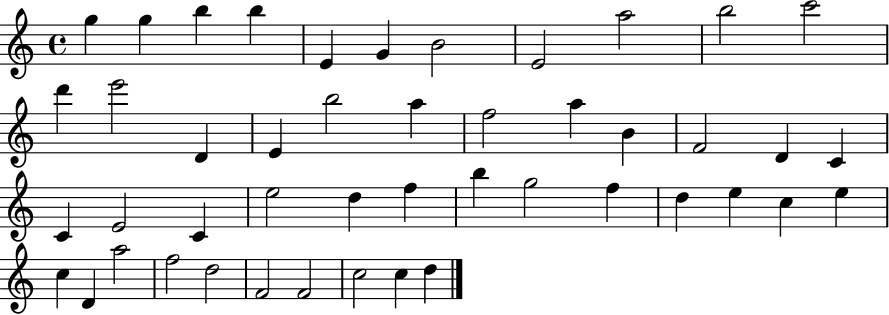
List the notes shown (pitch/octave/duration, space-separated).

G5/q G5/q B5/q B5/q E4/q G4/q B4/h E4/h A5/h B5/h C6/h D6/q E6/h D4/q E4/q B5/h A5/q F5/h A5/q B4/q F4/h D4/q C4/q C4/q E4/h C4/q E5/h D5/q F5/q B5/q G5/h F5/q D5/q E5/q C5/q E5/q C5/q D4/q A5/h F5/h D5/h F4/h F4/h C5/h C5/q D5/q